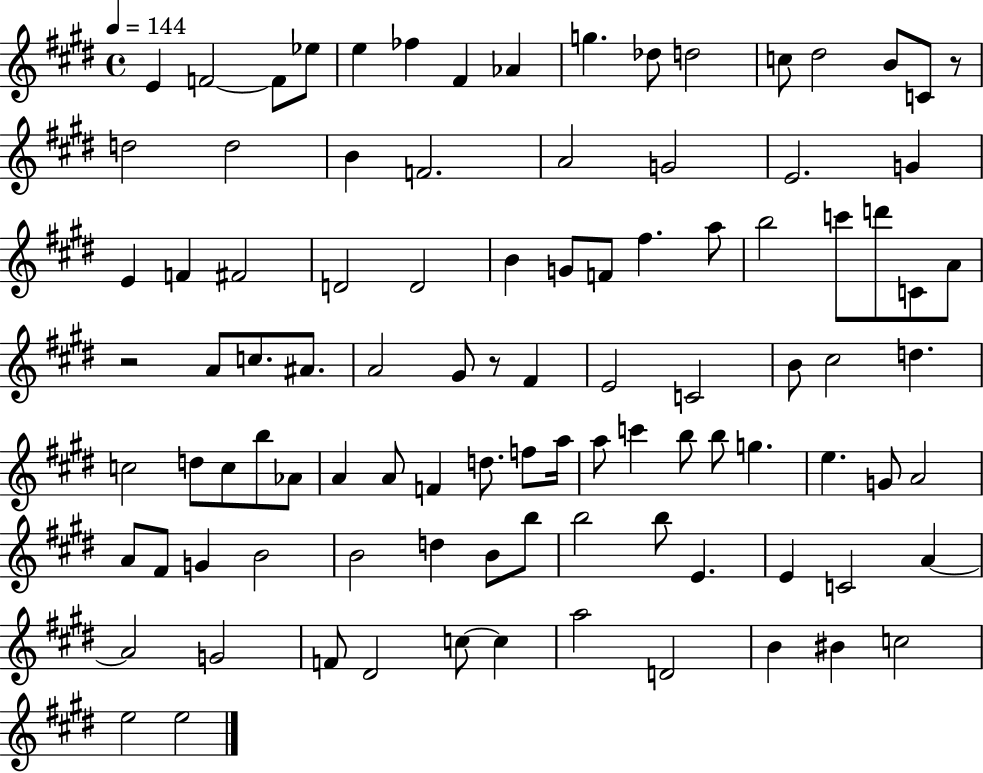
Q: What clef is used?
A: treble